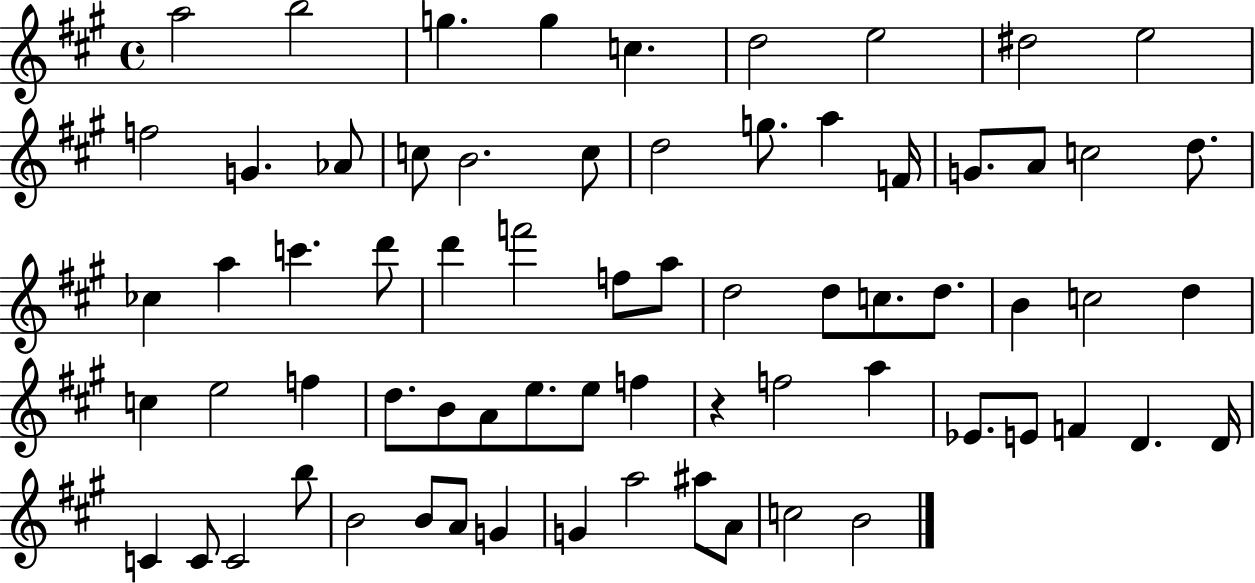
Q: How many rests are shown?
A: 1